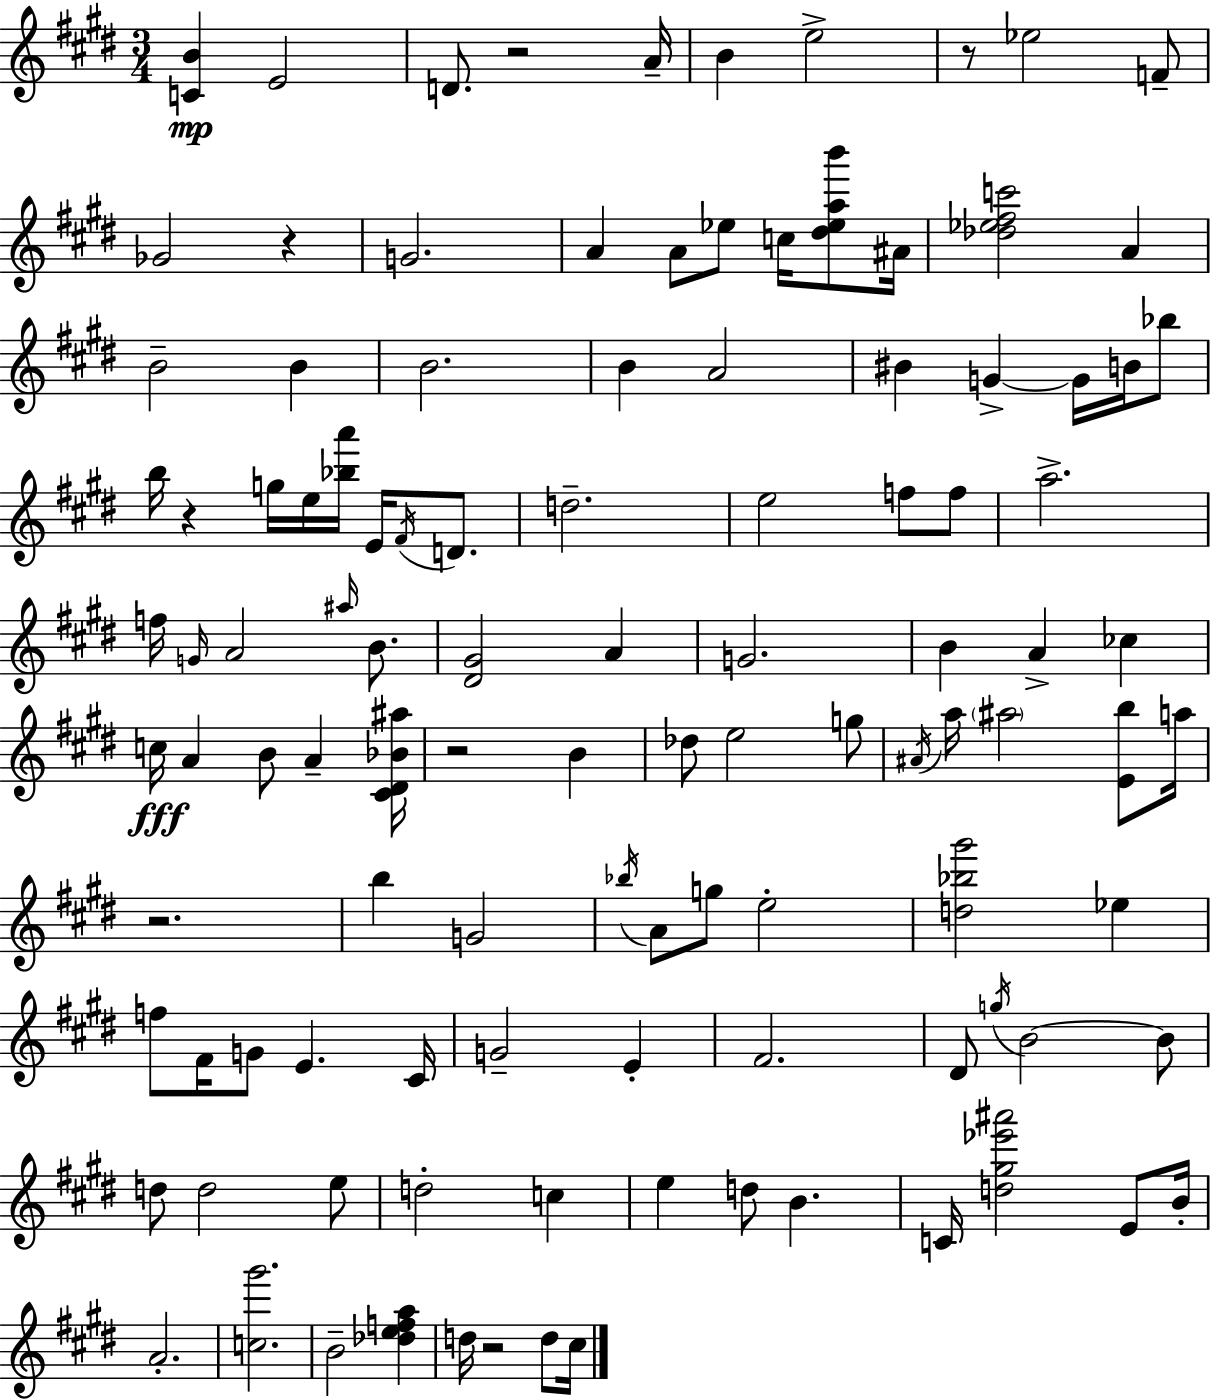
{
  \clef treble
  \numericTimeSignature
  \time 3/4
  \key e \major
  <c' b'>4\mp e'2 | d'8. r2 a'16-- | b'4 e''2-> | r8 ees''2 f'8-- | \break ges'2 r4 | g'2. | a'4 a'8 ees''8 c''16 <dis'' ees'' a'' b'''>8 ais'16 | <des'' ees'' fis'' c'''>2 a'4 | \break b'2-- b'4 | b'2. | b'4 a'2 | bis'4 g'4->~ g'16 b'16 bes''8 | \break b''16 r4 g''16 e''16 <bes'' a'''>16 e'16 \acciaccatura { fis'16 } d'8. | d''2.-- | e''2 f''8 f''8 | a''2.-> | \break f''16 \grace { g'16 } a'2 \grace { ais''16 } b'8. | <dis' gis'>2 a'4 | g'2. | b'4 a'4-> ces''4 | \break c''16\fff a'4 b'8 a'4-- <cis' dis' bes' ais''>16 | r2 b'4 | des''8 e''2 g''8 | \acciaccatura { ais'16 } a''16 \parenthesize ais''2 <e' b''>8 a''16 | \break r2. | b''4 g'2 | \acciaccatura { bes''16 } a'8 g''8 e''2-. | <d'' bes'' gis'''>2 ees''4 | \break f''8 fis'16 g'8 e'4. cis'16 | g'2-- e'4-. | fis'2. | dis'8 \acciaccatura { g''16 } b'2~ b'8 | \break d''8 d''2 e''8 | d''2-. c''4 | e''4 d''8 b'4. | c'16 <d'' gis'' ees''' ais'''>2 e'8 b'16-. | \break a'2.-. | <c'' gis'''>2. | b'2-- <des'' e'' f'' a''>4 | d''16 r2 d''8 cis''16 | \break \bar "|."
}